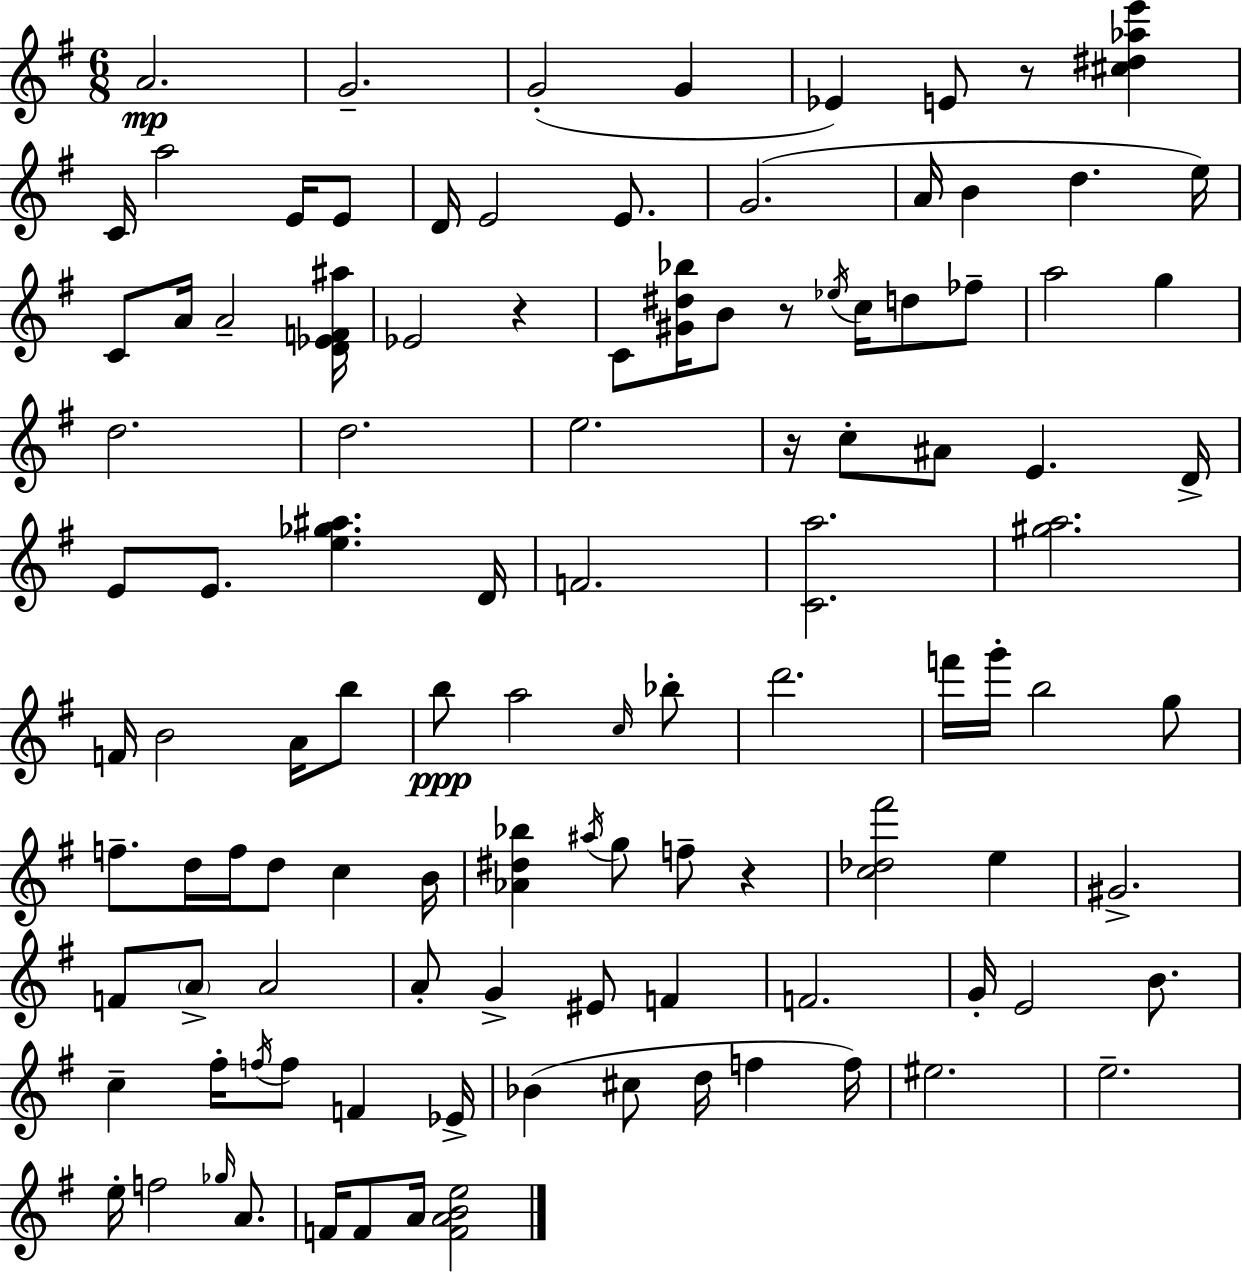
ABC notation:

X:1
T:
M:6/8
L:1/8
K:G
!mp!A6 | !tenuto!G6 | (.G4 G2 | _E2) =E z [^c^d_a=e']2 |
C/2 a4 E/2 E | D/2 E4 E3/2 | (G6 | A/2 B2 d3 e/2) |
C A/2 !tenuto!A4 [D_E=F^a]/2 | _E4 z2 | C [^G^d_b]/2 =B z {/_e/2} c/2 =d !tenuto!_f | a4 g2 |
d6 | d6 | e6 | z/2 .c ^A E3 !accent!D/2 |
E E3/2 [e_g^a]3 D/2 | =F6 | [Ca]6 | [^ga]6 |
=F/2 B4 A/2 b | !ppp!b a4 {c/2} ._b | d'6 | =f'/2 .g'/2 b4 g |
!tenuto!=f3/2 d/2 =f/2 d c2 B/2 | [_A^d_b]2 {/^a/2} g !tenuto!=f z2 | [c_df']4 e2 | !accent!^G6 |
=F !accent!A A4 | .A !accent!G2 ^E =F2 | =F6 | .G/2 E4 B3/2 |
!tenuto!c2 .f/2 {/=f/2} =f =F2 !accent!_E/2 | (_B2 ^c d/2 =f2 =f/2) | ^e6 | !tenuto!e6 |
.e/2 =f4 {_g/2} A3/2 | =F/2 =F A/2 [=FABe]4 |]